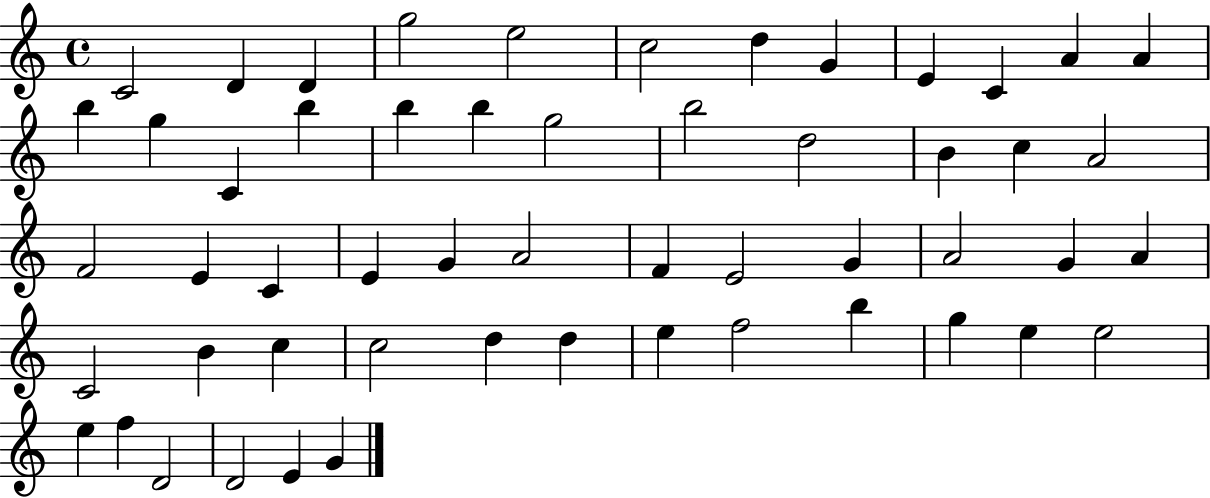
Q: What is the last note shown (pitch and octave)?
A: G4